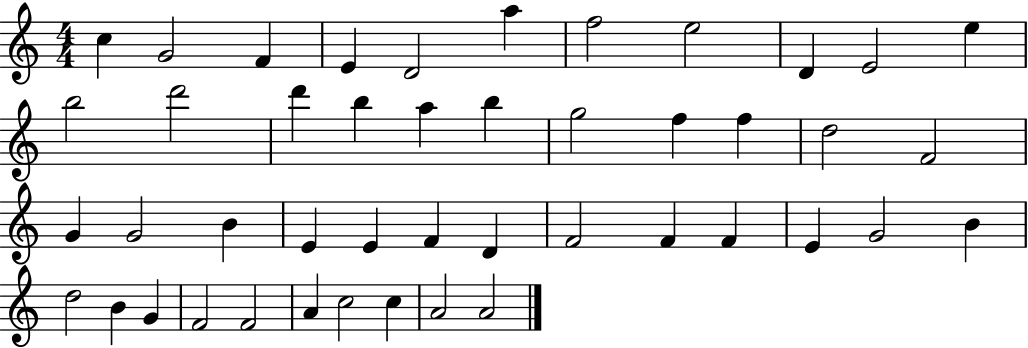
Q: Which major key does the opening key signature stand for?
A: C major